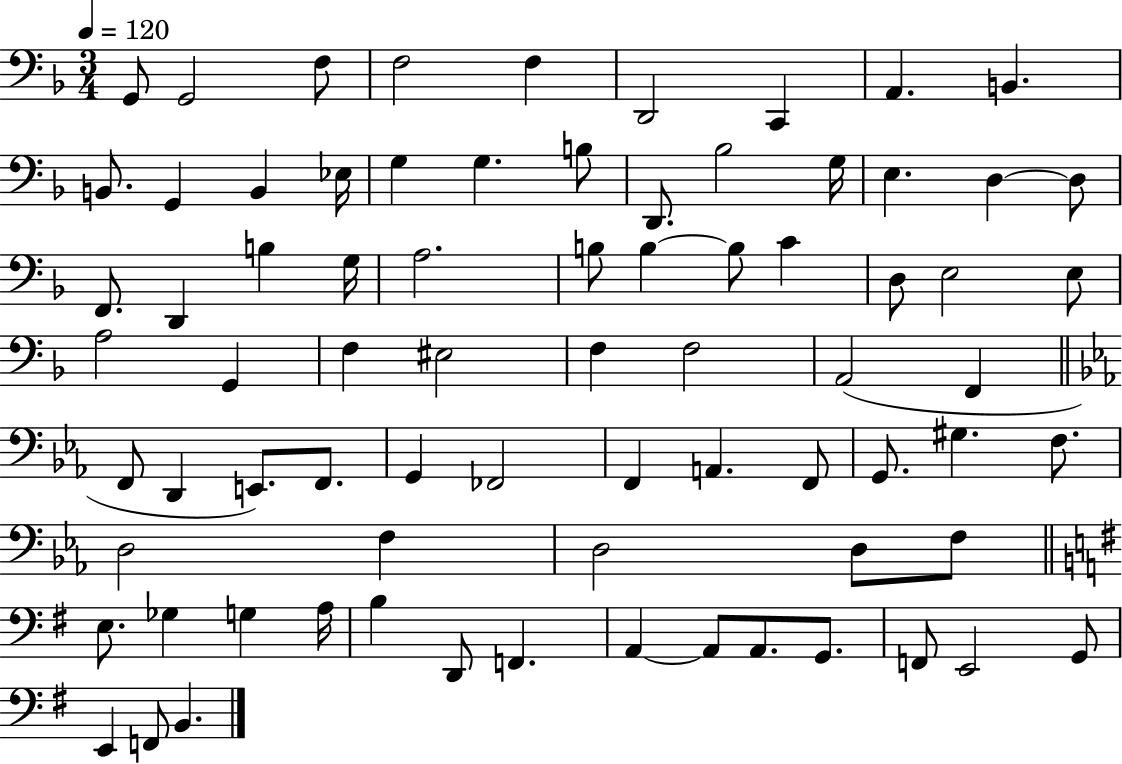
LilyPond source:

{
  \clef bass
  \numericTimeSignature
  \time 3/4
  \key f \major
  \tempo 4 = 120
  g,8 g,2 f8 | f2 f4 | d,2 c,4 | a,4. b,4. | \break b,8. g,4 b,4 ees16 | g4 g4. b8 | d,8. bes2 g16 | e4. d4~ d8 | \break f,8. d,4 b4 g16 | a2. | b8 b4~ b8 c'4 | d8 e2 e8 | \break a2 g,4 | f4 eis2 | f4 f2 | a,2( f,4 | \break \bar "||" \break \key c \minor f,8 d,4 e,8.) f,8. | g,4 fes,2 | f,4 a,4. f,8 | g,8. gis4. f8. | \break d2 f4 | d2 d8 f8 | \bar "||" \break \key e \minor e8. ges4 g4 a16 | b4 d,8 f,4. | a,4~ a,8 a,8. g,8. | f,8 e,2 g,8 | \break e,4 f,8 b,4. | \bar "|."
}